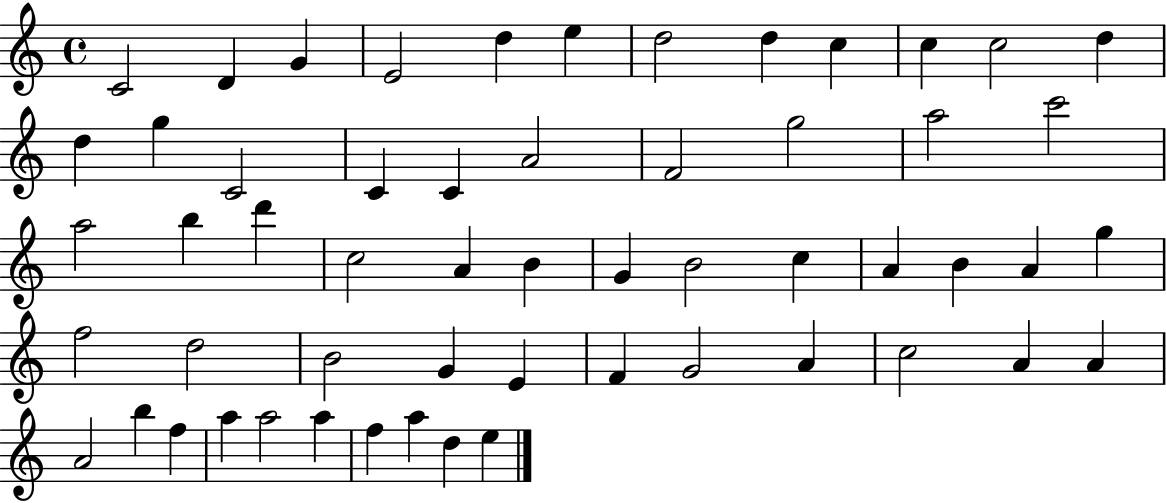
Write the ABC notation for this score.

X:1
T:
M:C
L:1/8
K:C
C4 D2 G2 | E4 d2 e2 | d4 d2 c2 | c2 c4 d2 |
d2 g2 C4 | C2 C2 A4 | F4 g4 | a4 c'4 |
a4 b2 d'2 | c4 A2 B2 | G2 B4 c2 | A2 B2 A2 g2 |
f4 d4 | B4 G2 E2 | F2 G4 A2 | c4 A2 A2 |
A4 b2 f2 | a2 a4 a2 | f2 a2 d2 e2 |]